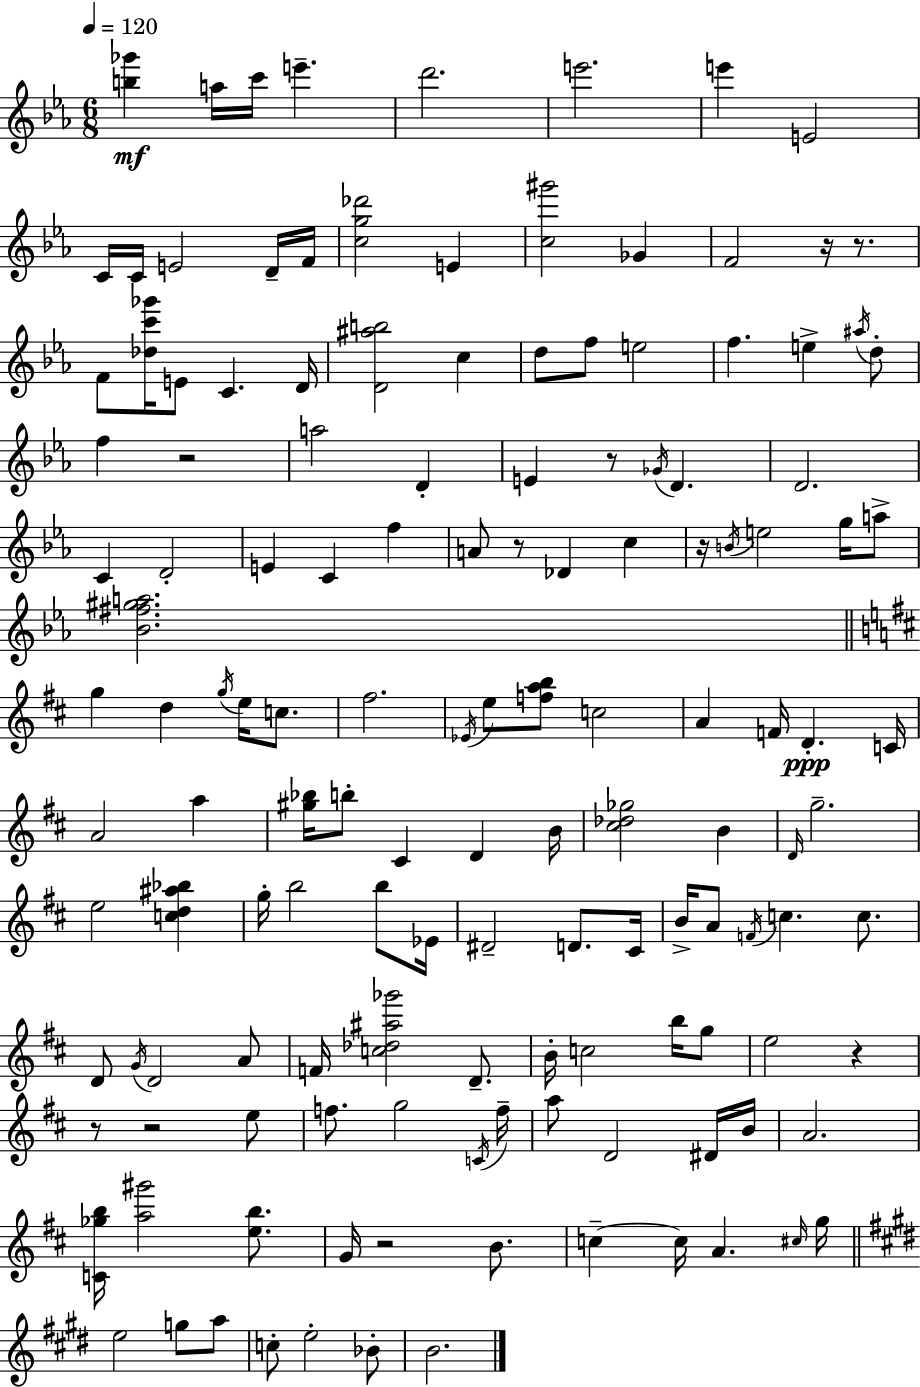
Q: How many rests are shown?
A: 10